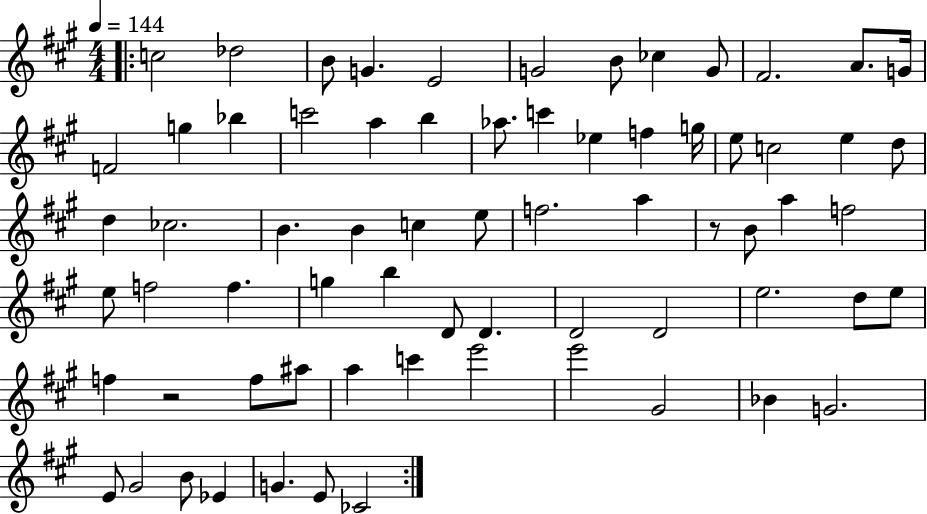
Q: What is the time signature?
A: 4/4